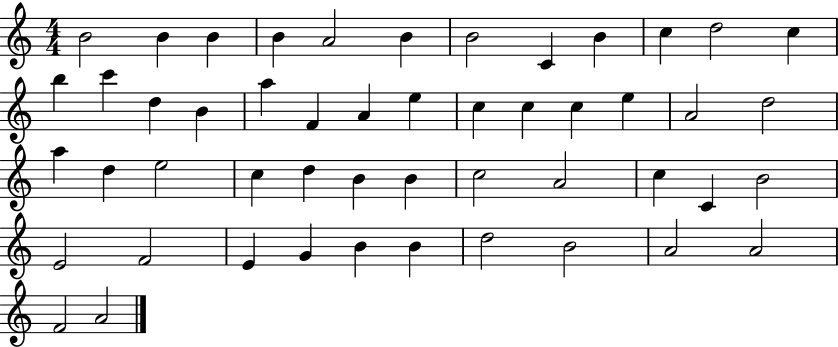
{
  \clef treble
  \numericTimeSignature
  \time 4/4
  \key c \major
  b'2 b'4 b'4 | b'4 a'2 b'4 | b'2 c'4 b'4 | c''4 d''2 c''4 | \break b''4 c'''4 d''4 b'4 | a''4 f'4 a'4 e''4 | c''4 c''4 c''4 e''4 | a'2 d''2 | \break a''4 d''4 e''2 | c''4 d''4 b'4 b'4 | c''2 a'2 | c''4 c'4 b'2 | \break e'2 f'2 | e'4 g'4 b'4 b'4 | d''2 b'2 | a'2 a'2 | \break f'2 a'2 | \bar "|."
}